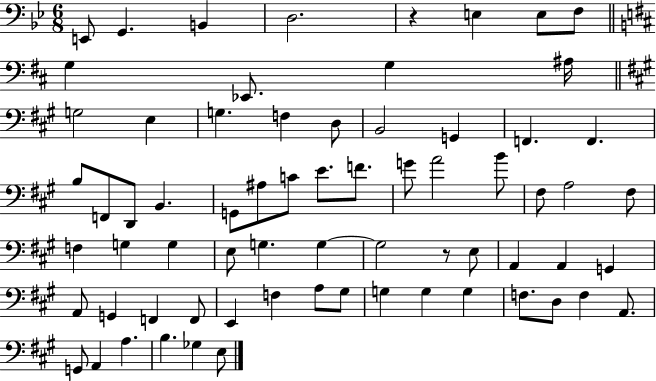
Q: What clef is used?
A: bass